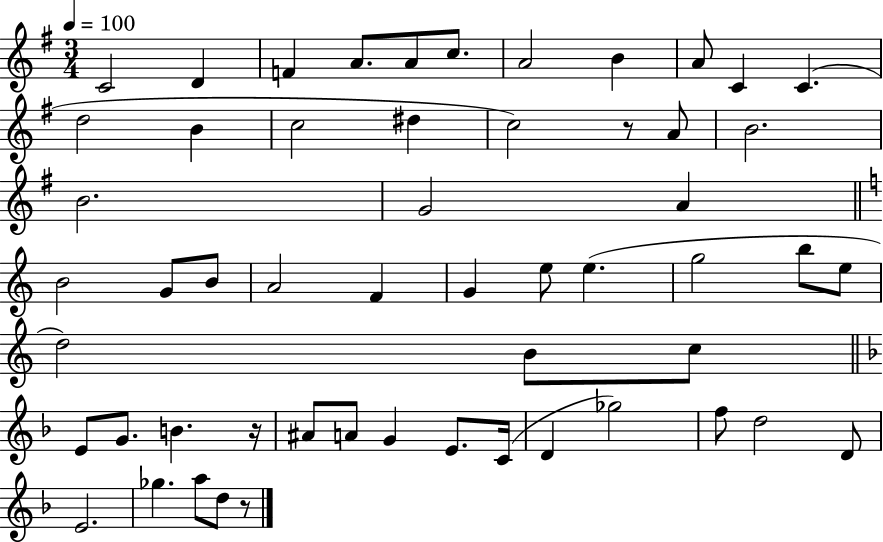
X:1
T:
M:3/4
L:1/8
Q:1/4=100
K:G
C4 D2 | =F2 A3/2 A c3/2 | A4 B2 | A C2 (C3 |
d4 B2 | c4 ^d2 | c4) z A | B6 |
B6 | G4 A2 ||
K:Am
B4 G B | A4 F2 | G2 e (e3 | g4 b e |
d4) B c ||
K:Dm
E G3/2 =B3 z/2 | ^A =A G2 E3/2 (C/2 | D2 _g4) | f d4 D |
E6 | _g3 a d z |]